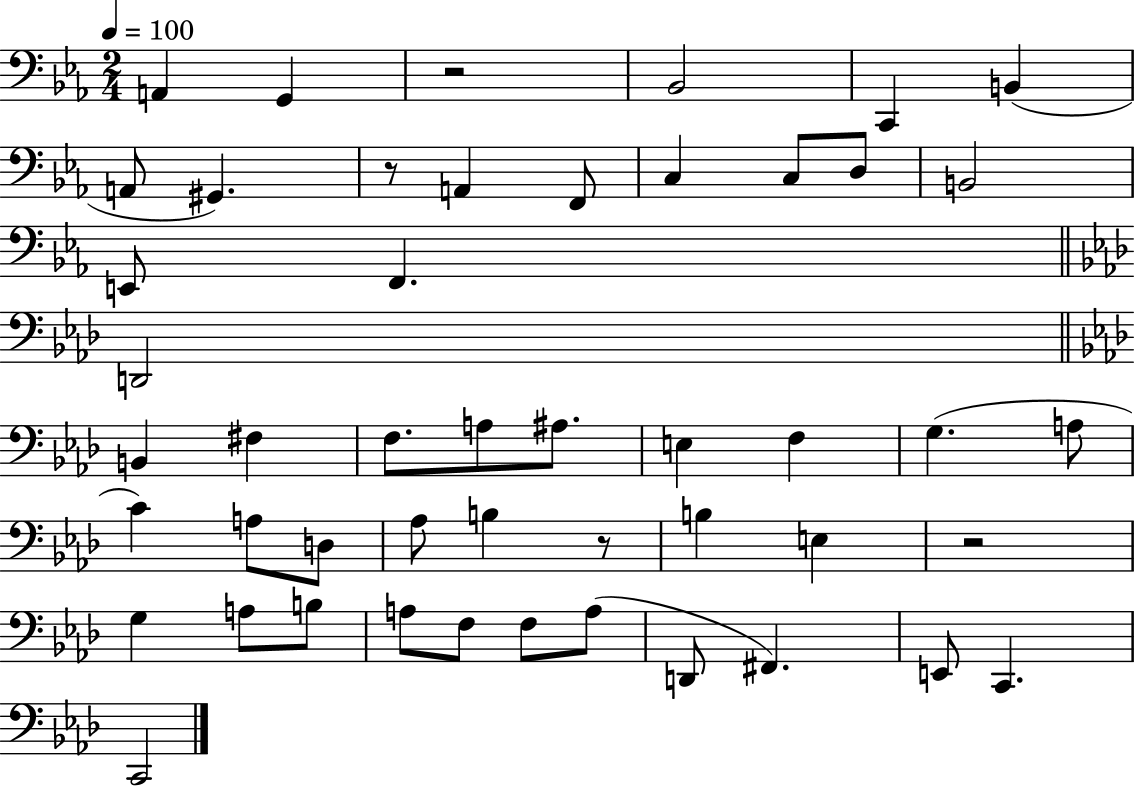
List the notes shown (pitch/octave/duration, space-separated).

A2/q G2/q R/h Bb2/h C2/q B2/q A2/e G#2/q. R/e A2/q F2/e C3/q C3/e D3/e B2/h E2/e F2/q. D2/h B2/q F#3/q F3/e. A3/e A#3/e. E3/q F3/q G3/q. A3/e C4/q A3/e D3/e Ab3/e B3/q R/e B3/q E3/q R/h G3/q A3/e B3/e A3/e F3/e F3/e A3/e D2/e F#2/q. E2/e C2/q. C2/h